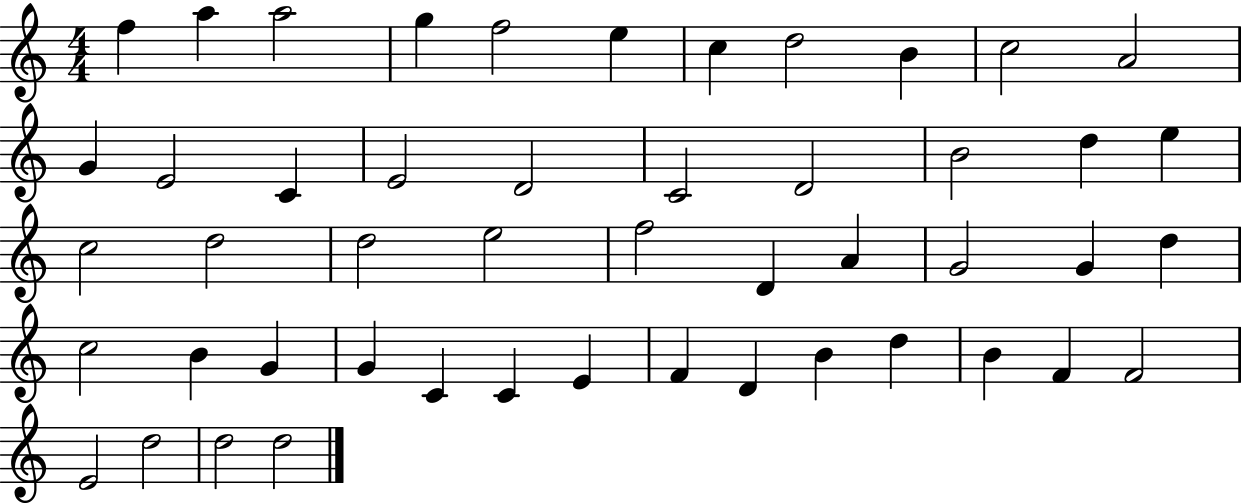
{
  \clef treble
  \numericTimeSignature
  \time 4/4
  \key c \major
  f''4 a''4 a''2 | g''4 f''2 e''4 | c''4 d''2 b'4 | c''2 a'2 | \break g'4 e'2 c'4 | e'2 d'2 | c'2 d'2 | b'2 d''4 e''4 | \break c''2 d''2 | d''2 e''2 | f''2 d'4 a'4 | g'2 g'4 d''4 | \break c''2 b'4 g'4 | g'4 c'4 c'4 e'4 | f'4 d'4 b'4 d''4 | b'4 f'4 f'2 | \break e'2 d''2 | d''2 d''2 | \bar "|."
}